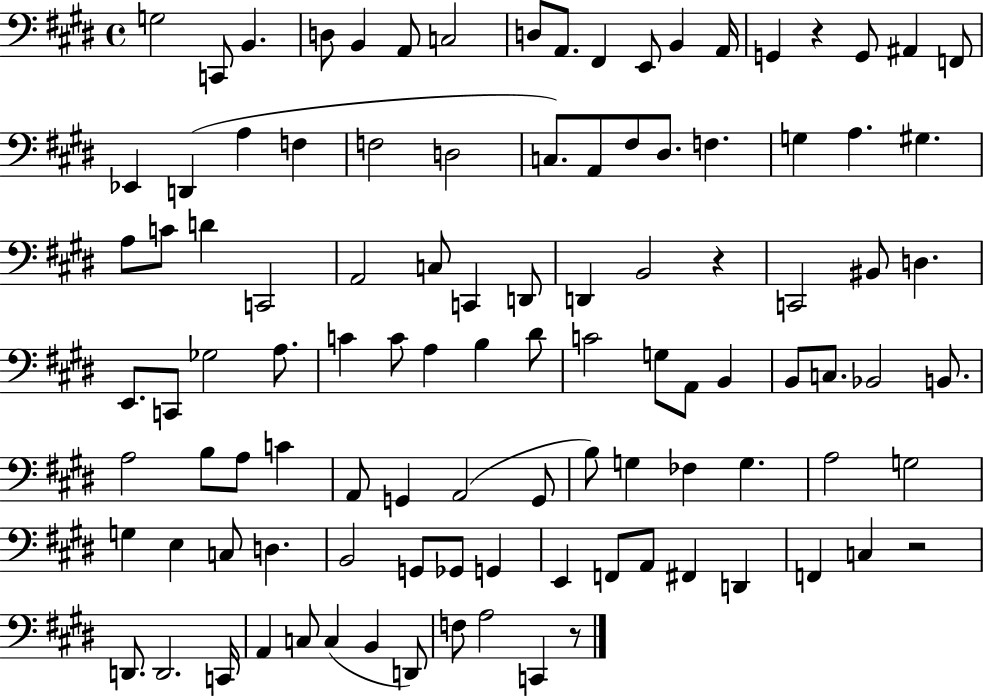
{
  \clef bass
  \time 4/4
  \defaultTimeSignature
  \key e \major
  g2 c,8 b,4. | d8 b,4 a,8 c2 | d8 a,8. fis,4 e,8 b,4 a,16 | g,4 r4 g,8 ais,4 f,8 | \break ees,4 d,4( a4 f4 | f2 d2 | c8.) a,8 fis8 dis8. f4. | g4 a4. gis4. | \break a8 c'8 d'4 c,2 | a,2 c8 c,4 d,8 | d,4 b,2 r4 | c,2 bis,8 d4. | \break e,8. c,8 ges2 a8. | c'4 c'8 a4 b4 dis'8 | c'2 g8 a,8 b,4 | b,8 c8. bes,2 b,8. | \break a2 b8 a8 c'4 | a,8 g,4 a,2( g,8 | b8) g4 fes4 g4. | a2 g2 | \break g4 e4 c8 d4. | b,2 g,8 ges,8 g,4 | e,4 f,8 a,8 fis,4 d,4 | f,4 c4 r2 | \break d,8. d,2. c,16 | a,4 c8 c4( b,4 d,8) | f8 a2 c,4 r8 | \bar "|."
}